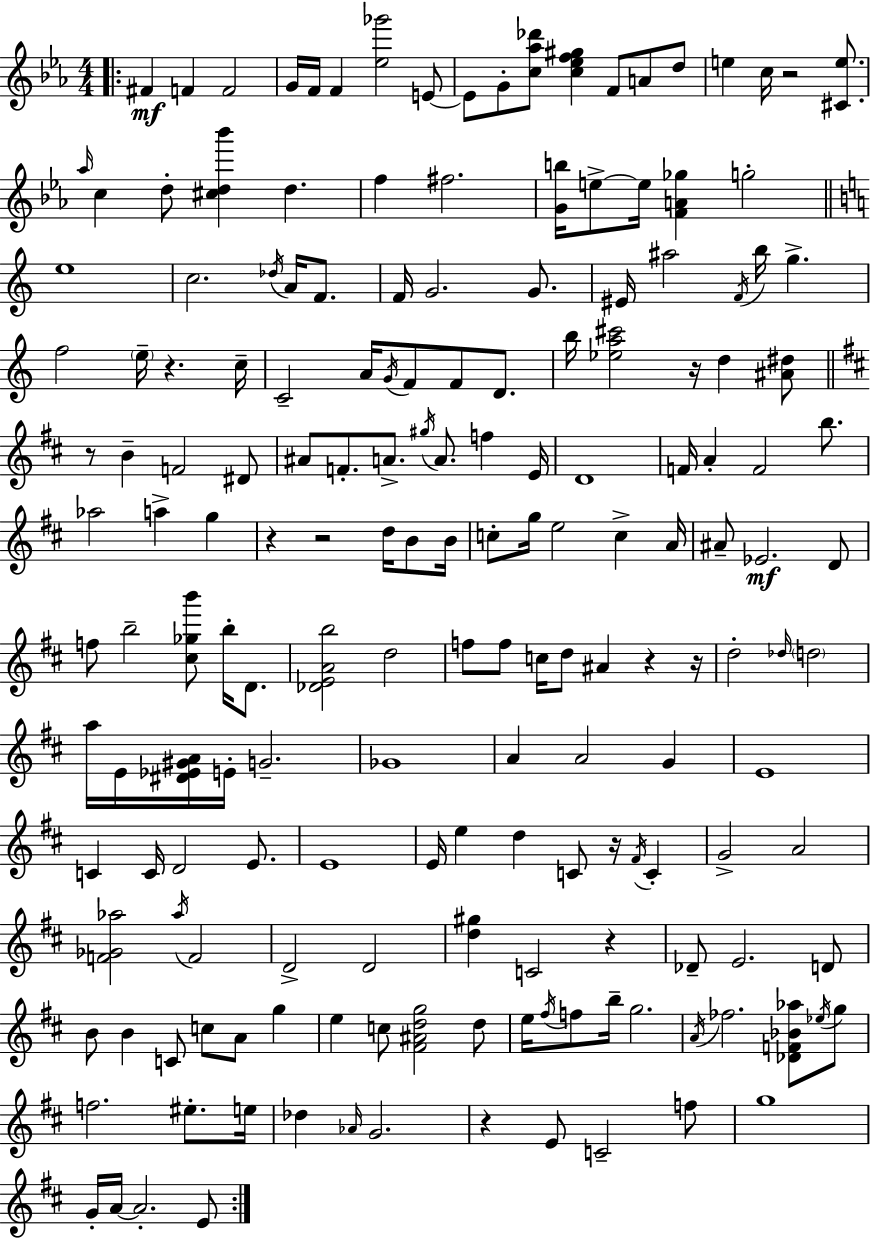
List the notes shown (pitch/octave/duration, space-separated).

F#4/q F4/q F4/h G4/s F4/s F4/q [Eb5,Gb6]/h E4/e E4/e G4/e [C5,Ab5,Db6]/e [C5,Eb5,F5,G#5]/q F4/e A4/e D5/e E5/q C5/s R/h [C#4,E5]/e. {Ab5/s} C5/q D5/e [C#5,D5,Bb6]/q D5/q. F5/q F#5/h. [G4,B5]/s E5/e E5/s [F4,A4,Gb5]/q G5/h E5/w C5/h. {Db5/s} A4/s F4/e. F4/s G4/h. G4/e. E#4/s A#5/h {F4/s} B5/s G5/q. F5/h E5/s R/q. C5/s C4/h A4/s {G4/s} F4/e F4/e D4/e. B5/s [Eb5,A5,C#6]/h R/s D5/q [A#4,D#5]/e R/e B4/q F4/h D#4/e A#4/e F4/e. A4/e. {G#5/s} A4/e. F5/q E4/s D4/w F4/s A4/q F4/h B5/e. Ab5/h A5/q G5/q R/q R/h D5/s B4/e B4/s C5/e G5/s E5/h C5/q A4/s A#4/e Eb4/h. D4/e F5/e B5/h [C#5,Gb5,B6]/e B5/s D4/e. [Db4,E4,A4,B5]/h D5/h F5/e F5/e C5/s D5/e A#4/q R/q R/s D5/h {Db5/s} D5/h A5/s E4/s [D#4,Eb4,G#4,A4]/s E4/s G4/h. Gb4/w A4/q A4/h G4/q E4/w C4/q C4/s D4/h E4/e. E4/w E4/s E5/q D5/q C4/e R/s {F#4/s} C4/q G4/h A4/h [F4,Gb4,Ab5]/h {Ab5/s} F4/h D4/h D4/h [D5,G#5]/q C4/h R/q Db4/e E4/h. D4/e B4/e B4/q C4/e C5/e A4/e G5/q E5/q C5/e [F#4,A#4,D5,G5]/h D5/e E5/s {F#5/s} F5/e B5/s G5/h. {A4/s} Fb5/h. [Db4,F4,Bb4,Ab5]/e {Eb5/s} G5/e F5/h. E#5/e. E5/s Db5/q {Ab4/s} G4/h. R/q E4/e C4/h F5/e G5/w G4/s A4/s A4/h. E4/e